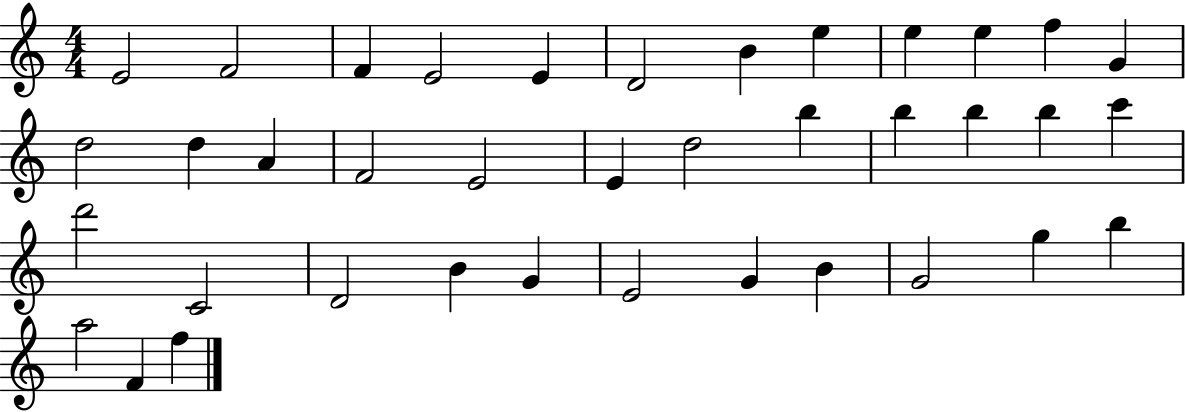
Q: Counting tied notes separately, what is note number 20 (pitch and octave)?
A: B5